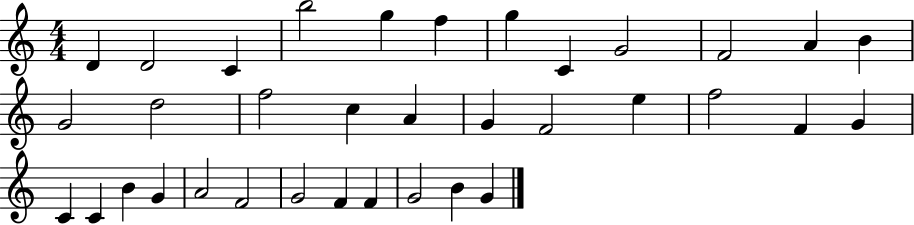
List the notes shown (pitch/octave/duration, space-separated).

D4/q D4/h C4/q B5/h G5/q F5/q G5/q C4/q G4/h F4/h A4/q B4/q G4/h D5/h F5/h C5/q A4/q G4/q F4/h E5/q F5/h F4/q G4/q C4/q C4/q B4/q G4/q A4/h F4/h G4/h F4/q F4/q G4/h B4/q G4/q